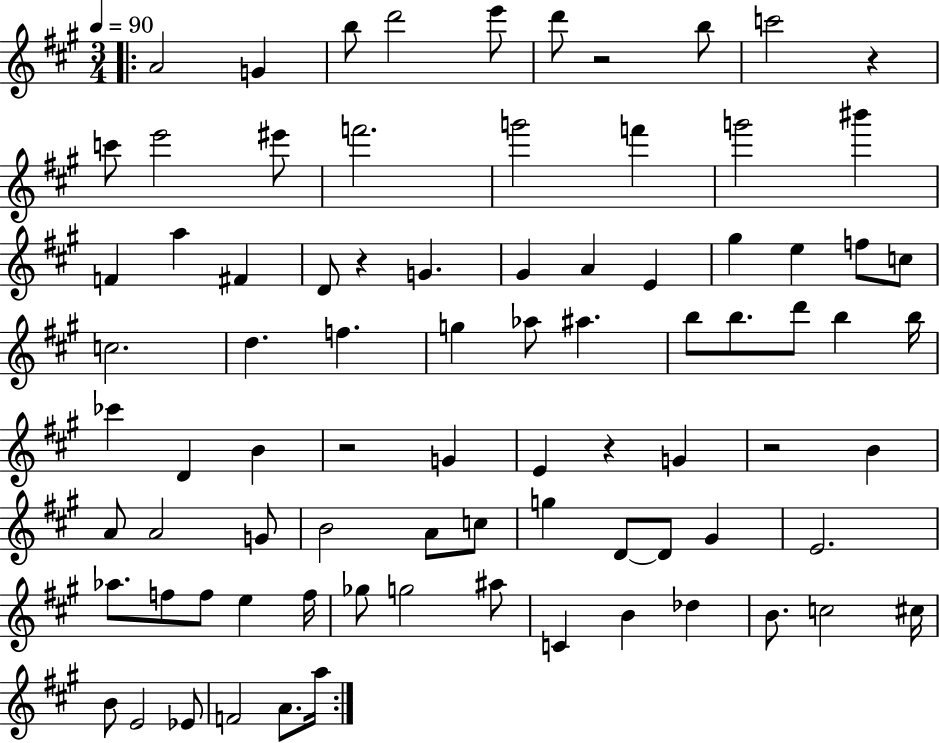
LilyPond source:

{
  \clef treble
  \numericTimeSignature
  \time 3/4
  \key a \major
  \tempo 4 = 90
  \repeat volta 2 { \bar ".|:" a'2 g'4 | b''8 d'''2 e'''8 | d'''8 r2 b''8 | c'''2 r4 | \break c'''8 e'''2 eis'''8 | f'''2. | g'''2 f'''4 | g'''2 bis'''4 | \break f'4 a''4 fis'4 | d'8 r4 g'4. | gis'4 a'4 e'4 | gis''4 e''4 f''8 c''8 | \break c''2. | d''4. f''4. | g''4 aes''8 ais''4. | b''8 b''8. d'''8 b''4 b''16 | \break ces'''4 d'4 b'4 | r2 g'4 | e'4 r4 g'4 | r2 b'4 | \break a'8 a'2 g'8 | b'2 a'8 c''8 | g''4 d'8~ d'8 gis'4 | e'2. | \break aes''8. f''8 f''8 e''4 f''16 | ges''8 g''2 ais''8 | c'4 b'4 des''4 | b'8. c''2 cis''16 | \break b'8 e'2 ees'8 | f'2 a'8. a''16 | }
}